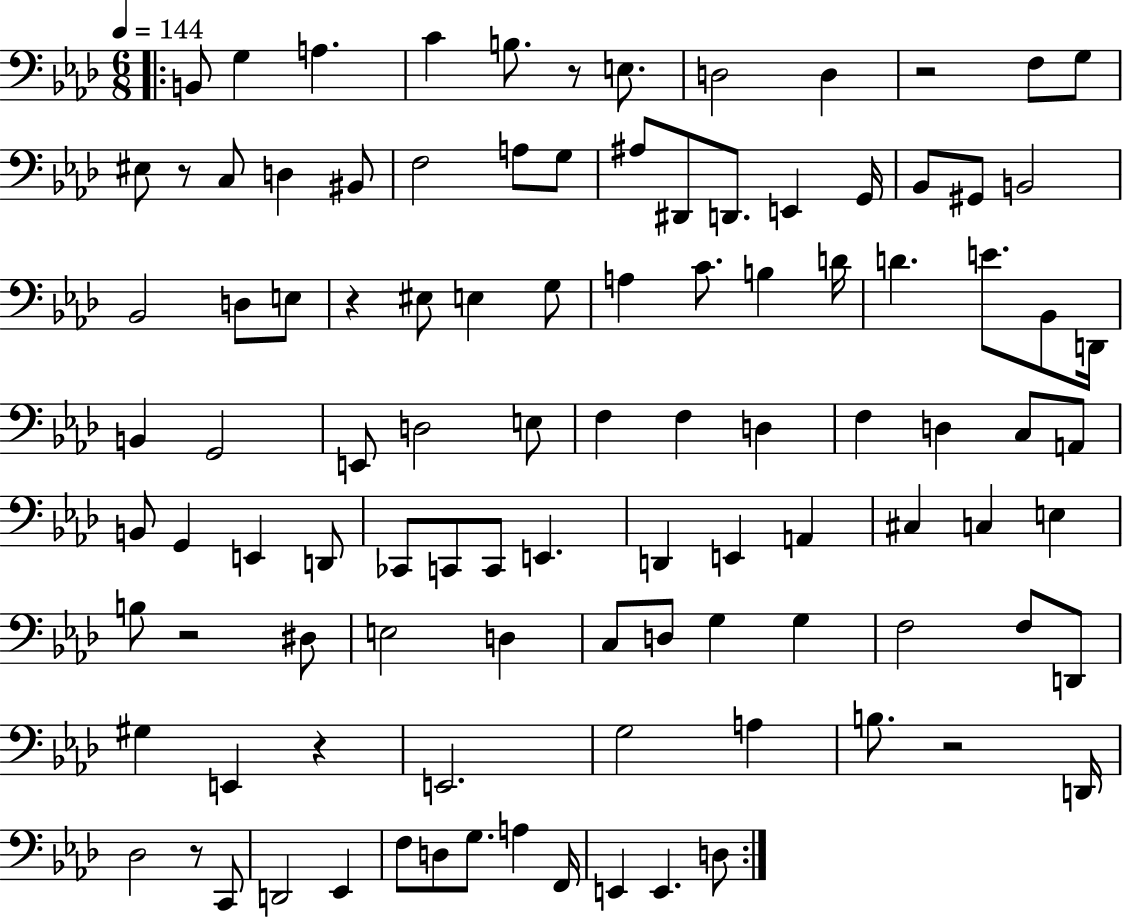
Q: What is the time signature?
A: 6/8